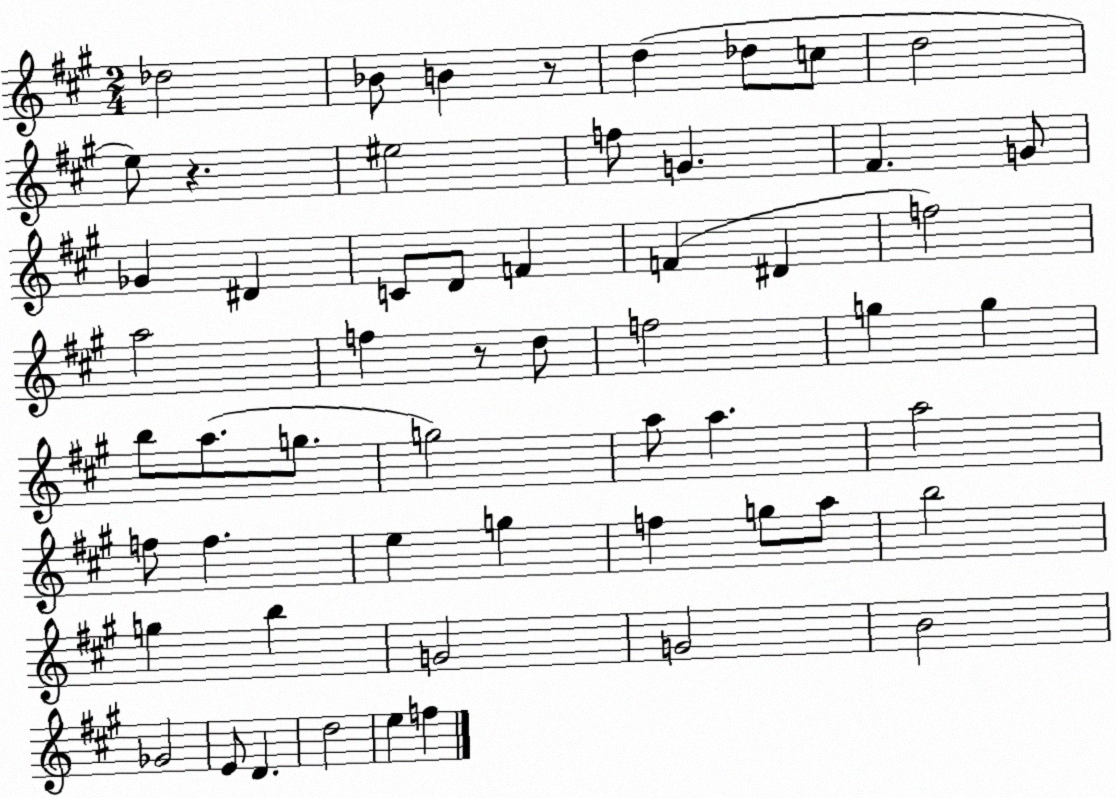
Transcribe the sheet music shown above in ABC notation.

X:1
T:
M:2/4
L:1/8
K:A
_d4 | _B =B2 z | (d2 _d =c | d4 |
e) z3 | ^e4 | =f =G3 | F3 =G |
_G2 ^D2 | =C D =F2 | (=F2 ^D2 | =f4) |
a4 | =f2 z d | =f4 | =g2 =g2 |
b (a3/2 =g3/2 | =g4) | a a3 | a4 |
=f =f3 | e2 =g2 | =f2 =g a | b4 |
=g2 b2 | =G4 | =G4 | B4 |
_G4 | E D3 | d4 | e2 =f2 |]